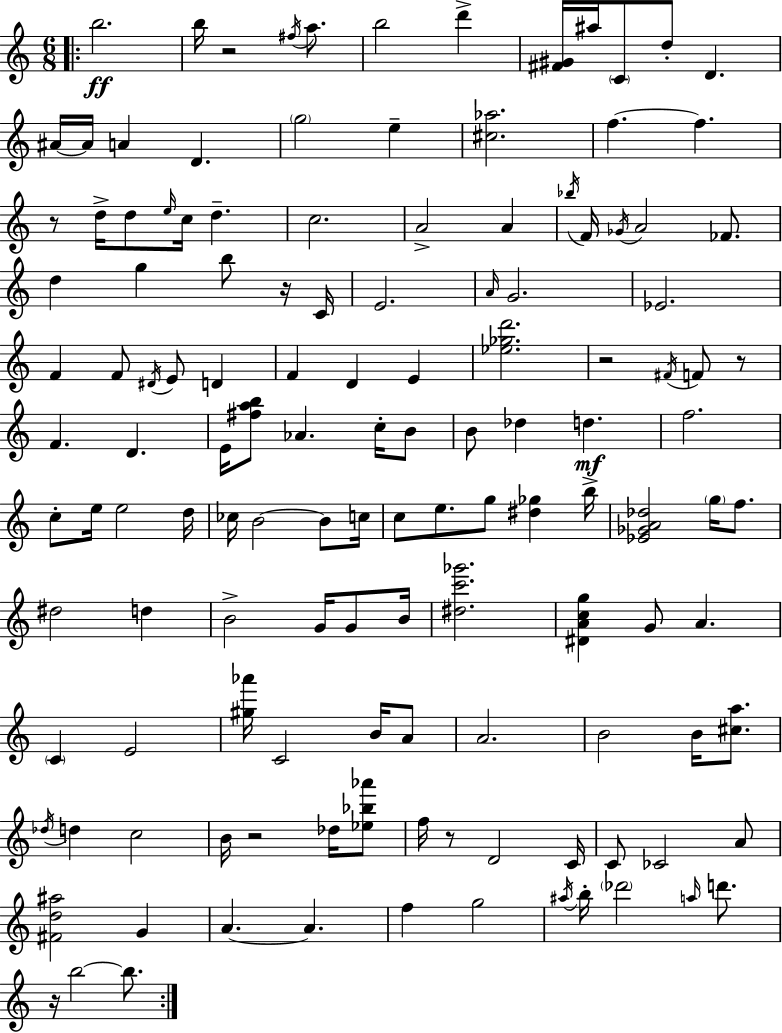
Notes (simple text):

B5/h. B5/s R/h {F#5/s} A5/e. B5/h D6/q [F#4,G#4]/s A#5/s C4/e D5/e D4/q. A#4/s A#4/s A4/q D4/q. G5/h E5/q [C#5,Ab5]/h. F5/q. F5/q. R/e D5/s D5/e {E5/s} C5/s D5/q. C5/h. A4/h A4/q {Bb5/s} F4/s {Gb4/s} A4/h Fb4/e. D5/q G5/q B5/e R/s C4/s E4/h. {A4/s} G4/h. Eb4/h. F4/q F4/e {D#4/s} E4/e D4/q F4/q D4/q E4/q [Eb5,Gb5,D6]/h. R/h {F#4/s} F4/e R/e F4/q. D4/q. E4/s [F#5,A5,B5]/e Ab4/q. C5/s B4/e B4/e Db5/q D5/q. F5/h. C5/e E5/s E5/h D5/s Cb5/s B4/h B4/e C5/s C5/e E5/e. G5/e [D#5,Gb5]/q B5/s [Eb4,Gb4,A4,Db5]/h G5/s F5/e. D#5/h D5/q B4/h G4/s G4/e B4/s [D#5,C6,Gb6]/h. [D#4,A4,C5,G5]/q G4/e A4/q. C4/q E4/h [G#5,Ab6]/s C4/h B4/s A4/e A4/h. B4/h B4/s [C#5,A5]/e. {Db5/s} D5/q C5/h B4/s R/h Db5/s [Eb5,Bb5,Ab6]/e F5/s R/e D4/h C4/s C4/e Cb4/h A4/e [F#4,D5,A#5]/h G4/q A4/q. A4/q. F5/q G5/h {A#5/s} B5/s Db6/h {A5/s} D6/e. R/s B5/h B5/e.